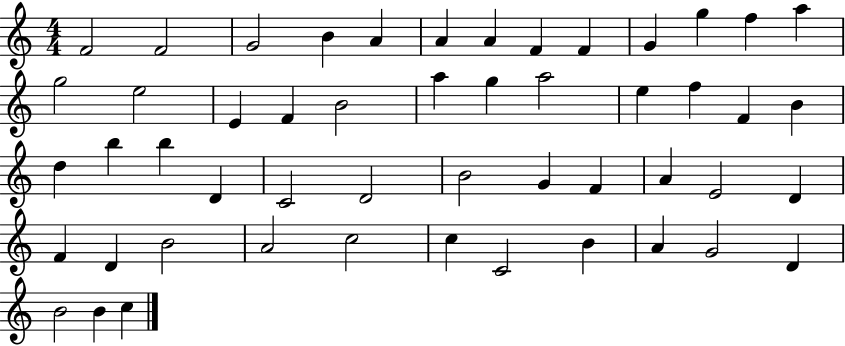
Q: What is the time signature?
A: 4/4